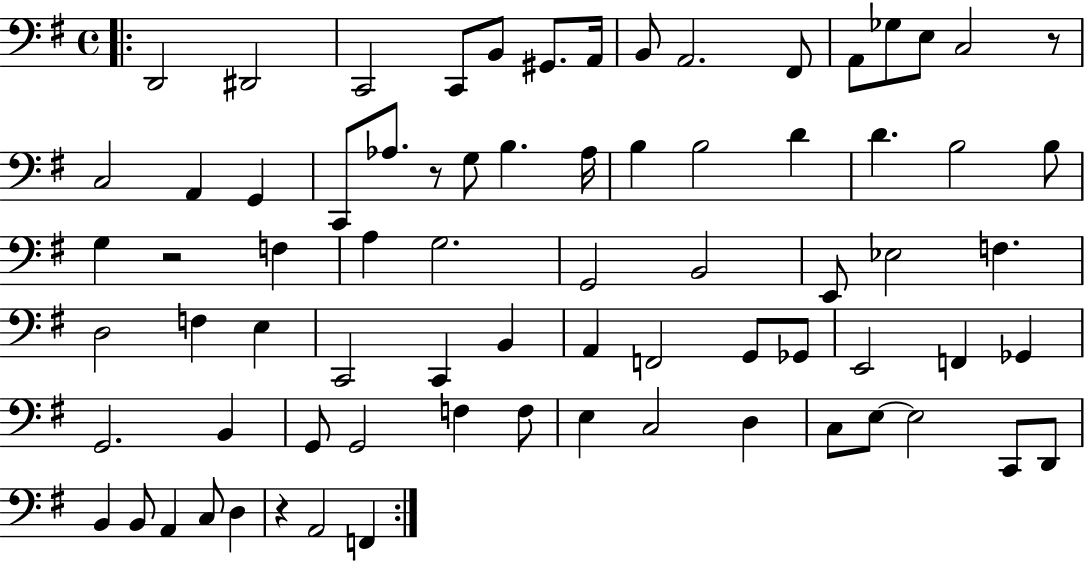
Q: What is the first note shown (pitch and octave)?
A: D2